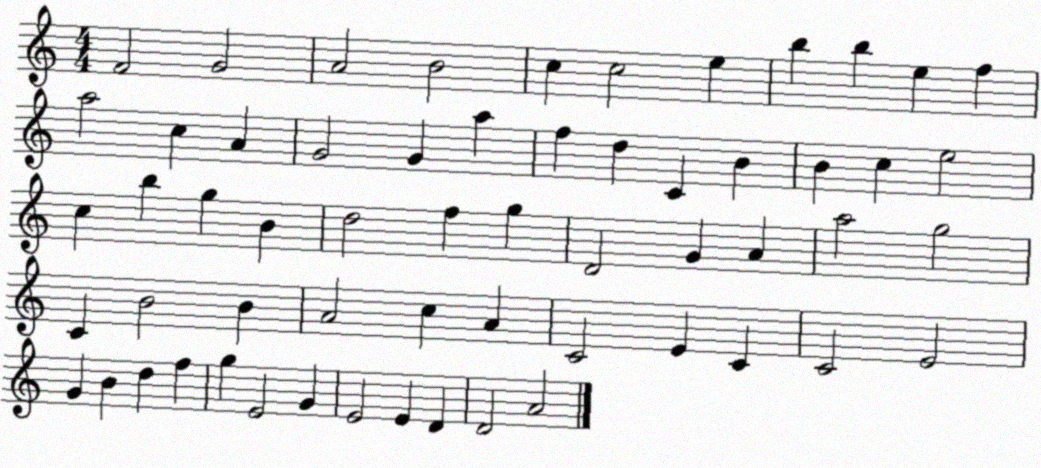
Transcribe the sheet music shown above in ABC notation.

X:1
T:
M:4/4
L:1/8
K:C
F4 G4 | A4 B4 | c2 c4 e2 | b2 b2 e2 f2 |
a4 c2 A2 | G4 G2 a2 | f2 d2 C2 B2 | B2 c2 e4 |
c2 b2 g2 B2 | d4 f2 g2 | D4 G2 A2 | a4 g4 |
C2 B4 B2 | A4 c2 A2 | C4 E2 C2 | C4 E4 |
G2 B2 d2 f2 | g2 E4 G2 | E4 E2 D2 | D4 A4 |]